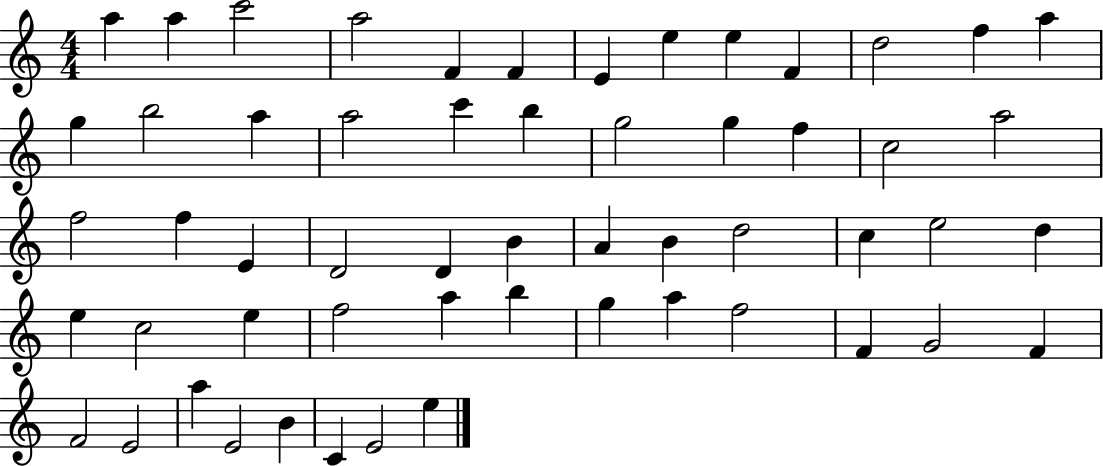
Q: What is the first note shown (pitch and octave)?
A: A5